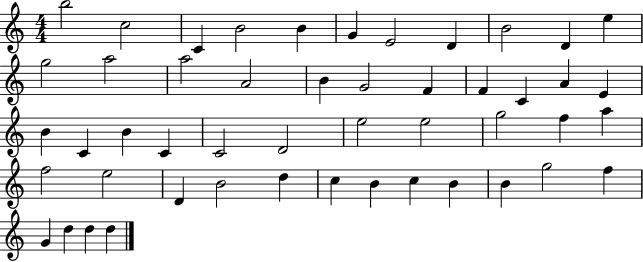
X:1
T:
M:4/4
L:1/8
K:C
b4 c4 | C2 B4 B2 | G2 E4 D2 | B4 D2 e2 |
g4 a4 | a4 A4 | B2 G4 F2 | F2 C2 A2 E2 |
B2 C2 B2 C2 | C4 D4 | e4 e4 | g4 f2 a2 |
f4 e4 | D2 B4 d2 | c2 B2 c2 B2 | B2 g4 f2 |
G2 d2 d2 d2 |]